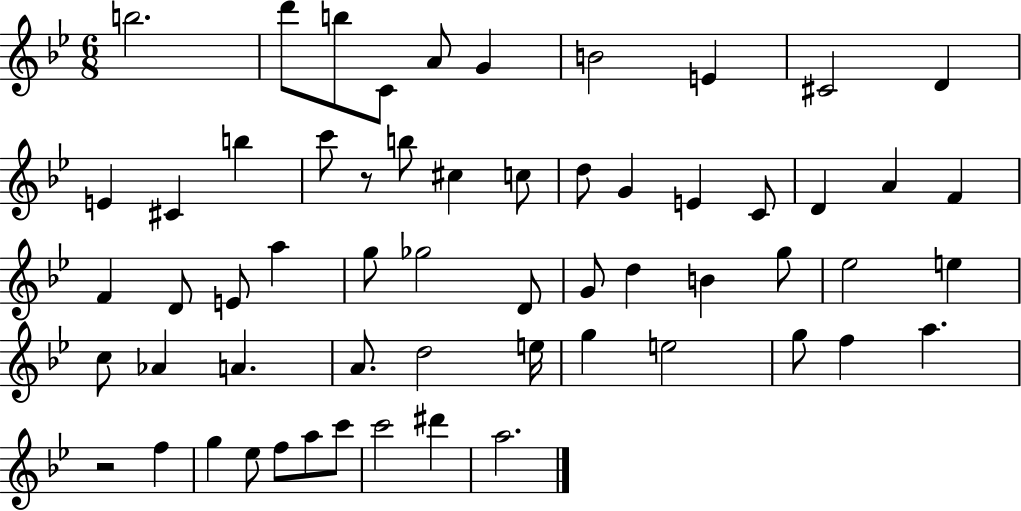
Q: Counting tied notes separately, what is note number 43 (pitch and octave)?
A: E5